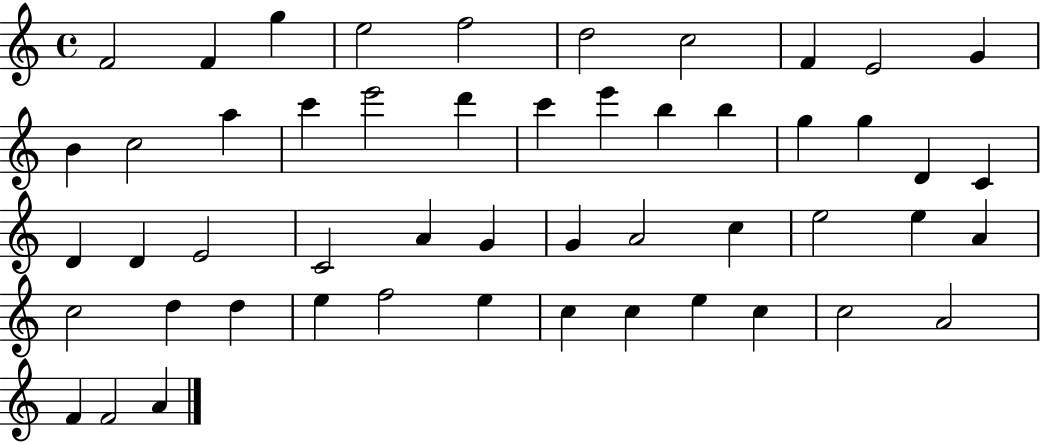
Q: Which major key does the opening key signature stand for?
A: C major